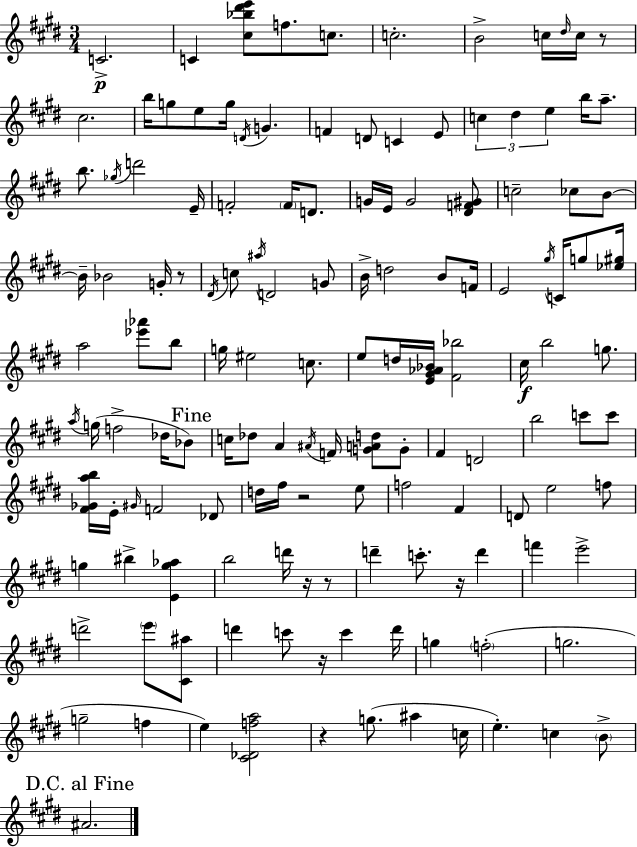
C4/h. C4/q [C#5,Bb5,D#6,E6]/e F5/e. C5/e. C5/h. B4/h C5/s {D#5/s} C5/s R/e C#5/h. B5/s G5/e E5/e G5/s {D4/s} G4/q. F4/q D4/e C4/q E4/e 3(C5/q D#5/q E5/q) B5/s A5/e. B5/e. {Gb5/s} D6/h E4/s F4/h F4/s D4/e. G4/s E4/s G4/h [D#4,F4,G#4]/e C5/h Cb5/e B4/e B4/s Bb4/h G4/s R/e {D#4/s} C5/e {A#5/s} D4/h G4/e B4/s D5/h B4/e F4/s E4/h {G#5/s} C4/s G5/e [Eb5,G#5]/s A5/h [Eb6,Ab6]/e B5/e G5/s E#5/h C5/e. E5/e D5/s [E4,G#4,Ab4,Bb4]/s [F#4,Bb5]/h C#5/s B5/h G5/e. {A5/s} G5/s F5/h Db5/s Bb4/e C5/s Db5/e A4/q {A#4/s} F4/s [G4,A4,D5]/e G4/e F#4/q D4/h B5/h C6/e C6/e [F#4,Gb4,A5,B5]/s E4/s {G#4/s} F4/h Db4/e D5/s F#5/s R/h E5/e F5/h F#4/q D4/e E5/h F5/e G5/q B#5/q [E4,G5,Ab5]/q B5/h D6/s R/s R/e D6/q C6/e. R/s D6/q F6/q E6/h D6/h E6/e [C#4,A#5]/e D6/q C6/e R/s C6/q D6/s G5/q F5/h G5/h. G5/h F5/q E5/q [C#4,Db4,F5,A5]/h R/q G5/e. A#5/q C5/s E5/q. C5/q B4/e A#4/h.